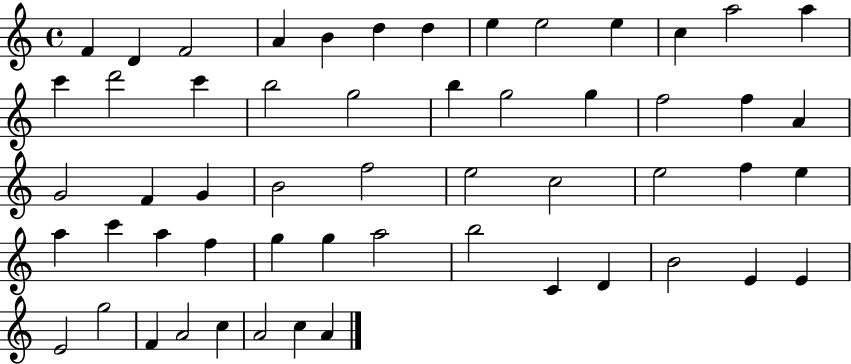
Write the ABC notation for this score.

X:1
T:
M:C
L:1/8
K:C
F2 D2 F4 | A2 B2 d2 d2 | e2 e4 e2 | c2 a4 a2 |
c'2 d'4 c'2 | b4 g4 | b2 g4 g2 | f4 f2 A2 |
G4 F2 G2 | B4 f4 | e4 c4 | e4 f2 e2 |
a2 c'2 a2 f2 | g2 g2 a4 | b4 C2 D2 | B4 E2 E2 |
E4 g4 | F2 A4 c2 | A4 c2 A2 |]